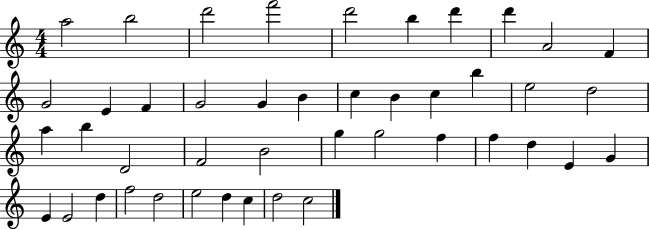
A5/h B5/h D6/h F6/h D6/h B5/q D6/q D6/q A4/h F4/q G4/h E4/q F4/q G4/h G4/q B4/q C5/q B4/q C5/q B5/q E5/h D5/h A5/q B5/q D4/h F4/h B4/h G5/q G5/h F5/q F5/q D5/q E4/q G4/q E4/q E4/h D5/q F5/h D5/h E5/h D5/q C5/q D5/h C5/h